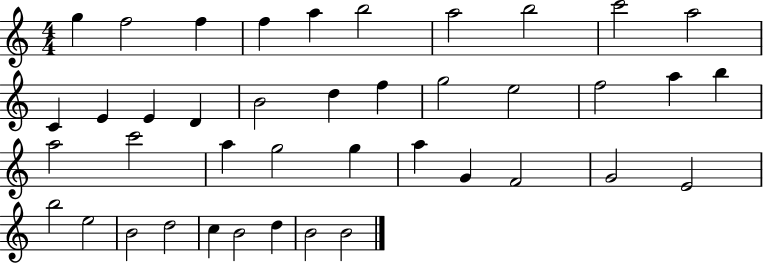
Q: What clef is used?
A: treble